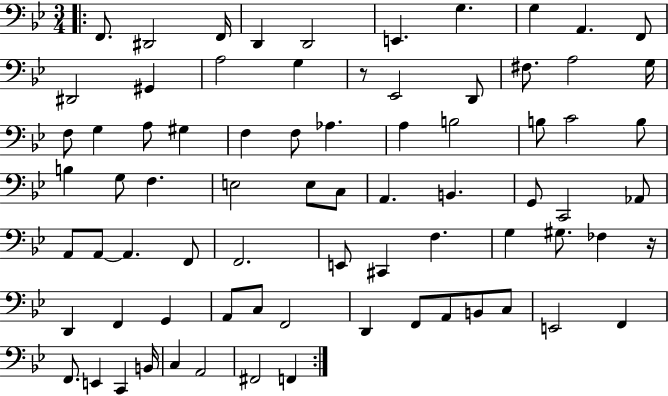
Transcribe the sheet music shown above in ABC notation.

X:1
T:
M:3/4
L:1/8
K:Bb clef=bass
|: F,,3/2 ^D,,4 F,,/2 | D,,2 D,,4 | =E,,3 G,3 | G,2 A,,3 F,, |
^D,,4 ^G,,2 | A,4 G,2 | z E,,4 D,, | ^F,3/2 A,4 G,/2 |
F, G,2 A, ^G,2 | F,2 F, _A,3 | A,2 =B,4 | =B, C4 =B, |
=B,2 G, F,3 | =E,4 =E, C, | A,,3 =B,,3 | G,, C,,4 _A,, |
A,, A,,- A,,3 F,, | F,,6 | =E,, ^C,,2 F,3 | G,2 ^G,3/2 _F,2 z/2 |
D,,2 F,,2 G,,2 | A,, C, F,,4 | D,,2 F,, A,, =B,, C, | =E,,4 F,,2 |
F,,3/2 =E,,2 C,,2 =B,,/2 | C,2 A,,4 | ^F,,4 =F,,2 :|